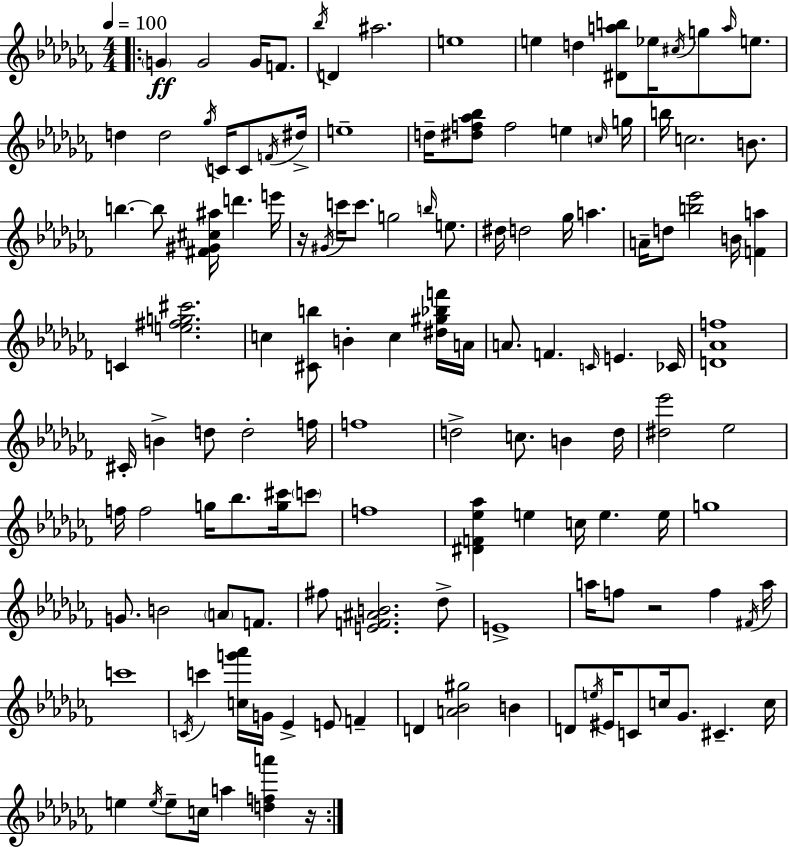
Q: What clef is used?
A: treble